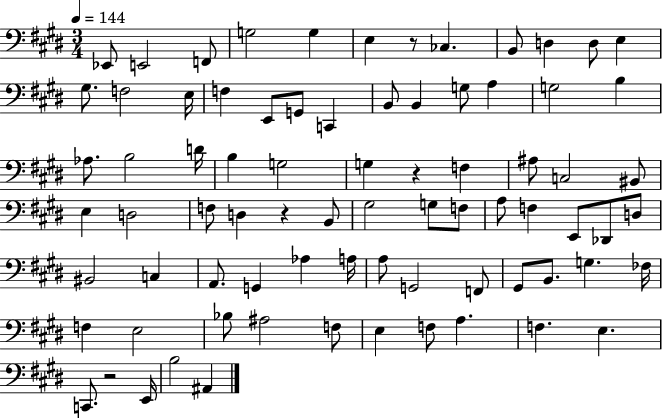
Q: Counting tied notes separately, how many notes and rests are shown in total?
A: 78